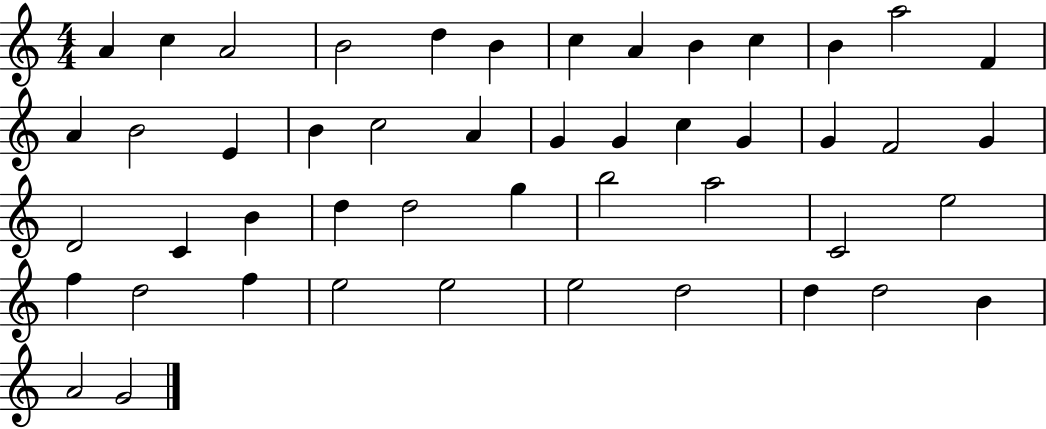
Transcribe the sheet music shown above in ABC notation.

X:1
T:
M:4/4
L:1/8
K:C
A2 c2 A4 | B4 d2 B2 | c2 A2 B2 c2 | B2 a4 F2 |
A2 B4 E2 | B2 c4 A2 | G2 G2 c2 G2 | G2 F4 G2 |
D4 C2 B2 | d2 d4 g2 | b4 a4 | C4 e4 |
f2 d4 f2 | e4 e4 | e4 d4 | d2 d4 B2 |
A4 G4 |]